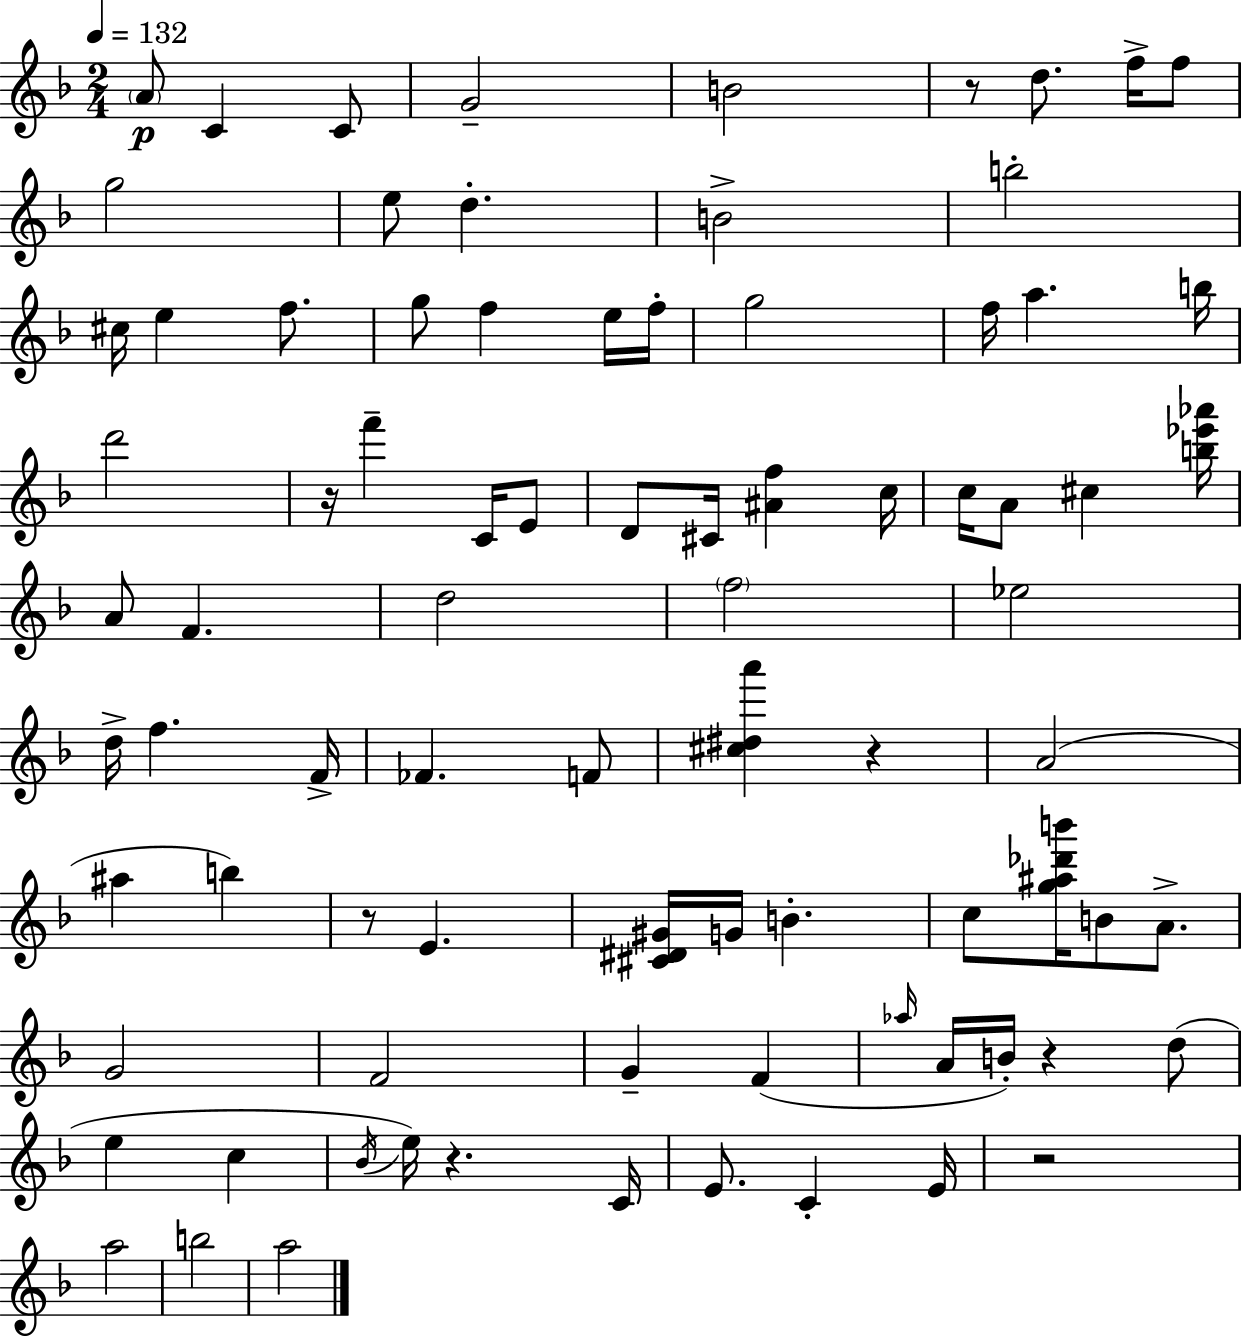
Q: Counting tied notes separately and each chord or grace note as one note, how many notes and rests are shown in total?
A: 84